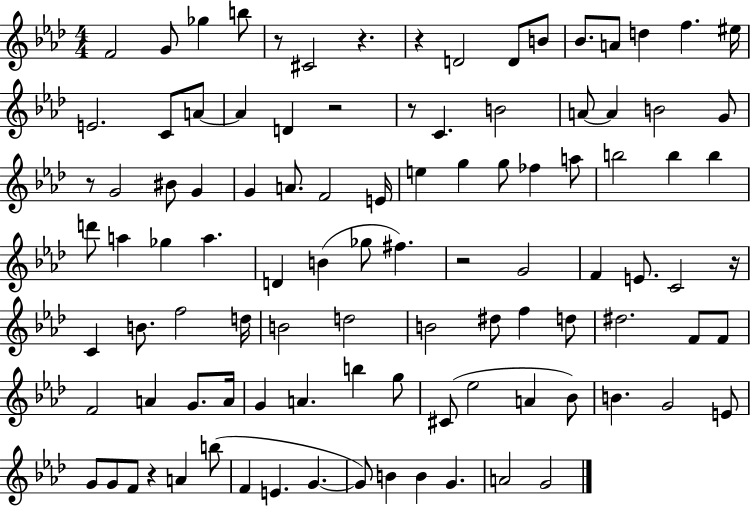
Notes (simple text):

F4/h G4/e Gb5/q B5/e R/e C#4/h R/q. R/q D4/h D4/e B4/e Bb4/e. A4/e D5/q F5/q. E#5/s E4/h. C4/e A4/e A4/q D4/q R/h R/e C4/q. B4/h A4/e A4/q B4/h G4/e R/e G4/h B#4/e G4/q G4/q A4/e. F4/h E4/s E5/q G5/q G5/e Fb5/q A5/e B5/h B5/q B5/q D6/e A5/q Gb5/q A5/q. D4/q B4/q Gb5/e F#5/q. R/h G4/h F4/q E4/e. C4/h R/s C4/q B4/e. F5/h D5/s B4/h D5/h B4/h D#5/e F5/q D5/e D#5/h. F4/e F4/e F4/h A4/q G4/e. A4/s G4/q A4/q. B5/q G5/e C#4/e Eb5/h A4/q Bb4/e B4/q. G4/h E4/e G4/e G4/e F4/e R/q A4/q B5/e F4/q E4/q. G4/q. G4/e B4/q B4/q G4/q. A4/h G4/h